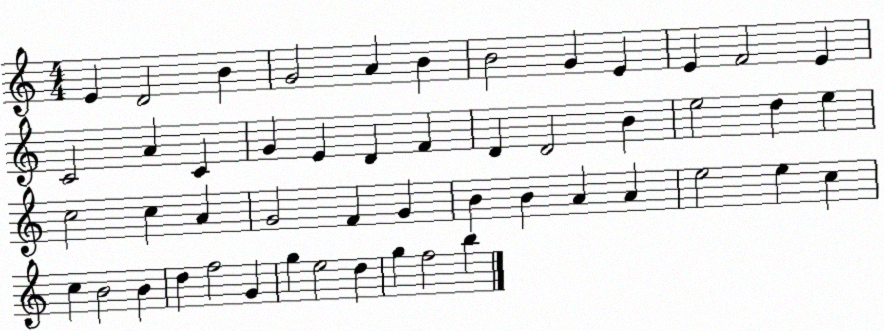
X:1
T:
M:4/4
L:1/8
K:C
E2 D4 B2 | G4 A2 B2 | B4 G2 E2 | E2 F4 E2 |
C4 A2 C2 | G2 E2 D2 F2 | D2 D4 B2 | e4 d2 e2 |
c4 c2 A2 | G4 F2 G2 | B2 B2 A2 A2 | e4 e2 c2 |
c2 B4 B2 | d2 f4 G2 | g2 e4 d2 | g2 f4 b2 |]